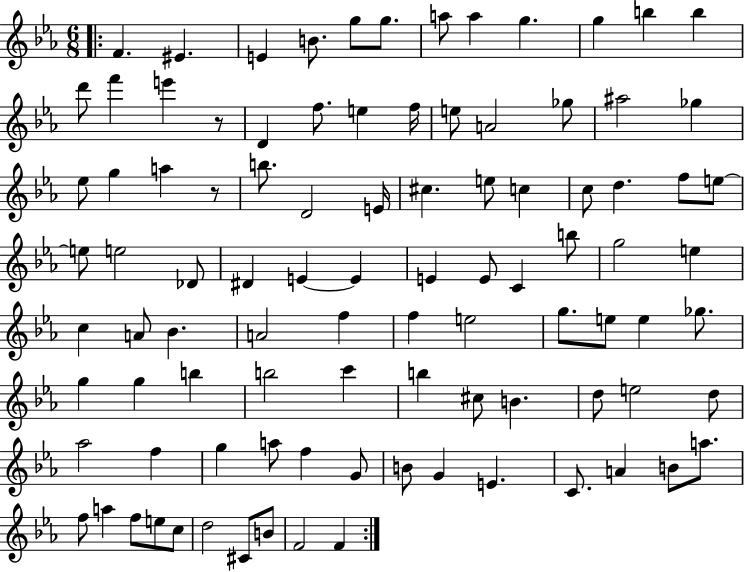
{
  \clef treble
  \numericTimeSignature
  \time 6/8
  \key ees \major
  \repeat volta 2 { \bar ".|:" f'4. eis'4. | e'4 b'8. g''8 g''8. | a''8 a''4 g''4. | g''4 b''4 b''4 | \break d'''8 f'''4 e'''4 r8 | d'4 f''8. e''4 f''16 | e''8 a'2 ges''8 | ais''2 ges''4 | \break ees''8 g''4 a''4 r8 | b''8. d'2 e'16 | cis''4. e''8 c''4 | c''8 d''4. f''8 e''8~ | \break e''8 e''2 des'8 | dis'4 e'4~ e'4 | e'4 e'8 c'4 b''8 | g''2 e''4 | \break c''4 a'8 bes'4. | a'2 f''4 | f''4 e''2 | g''8. e''8 e''4 ges''8. | \break g''4 g''4 b''4 | b''2 c'''4 | b''4 cis''8 b'4. | d''8 e''2 d''8 | \break aes''2 f''4 | g''4 a''8 f''4 g'8 | b'8 g'4 e'4. | c'8. a'4 b'8 a''8. | \break f''8 a''4 f''8 e''8 c''8 | d''2 cis'8 b'8 | f'2 f'4 | }
}